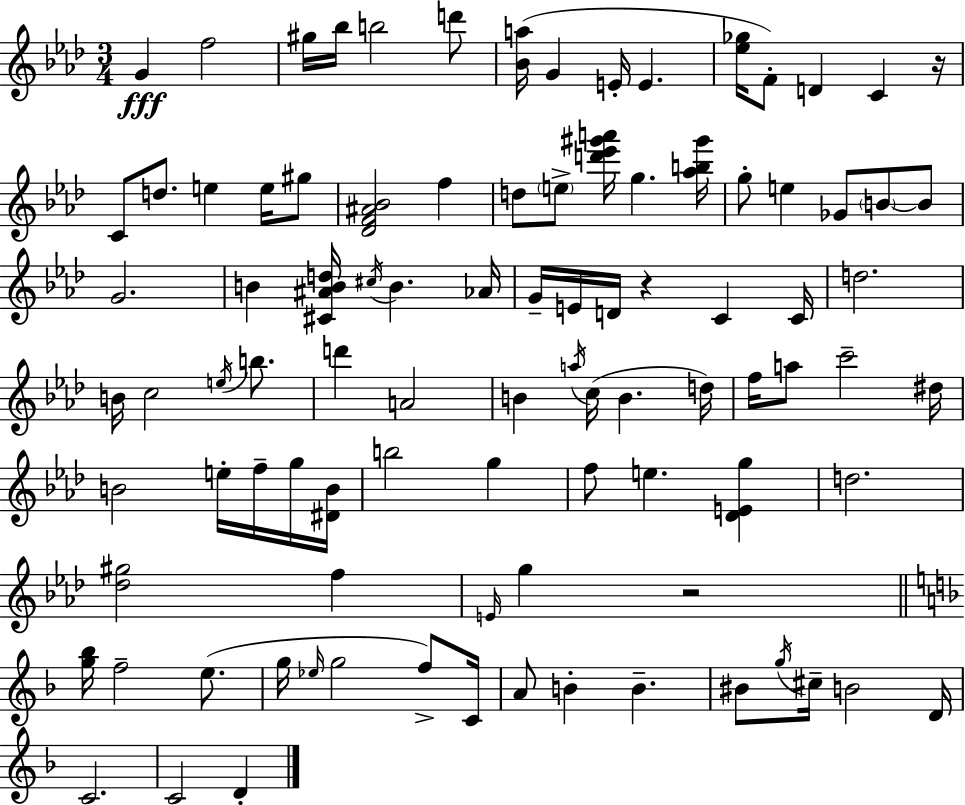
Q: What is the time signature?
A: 3/4